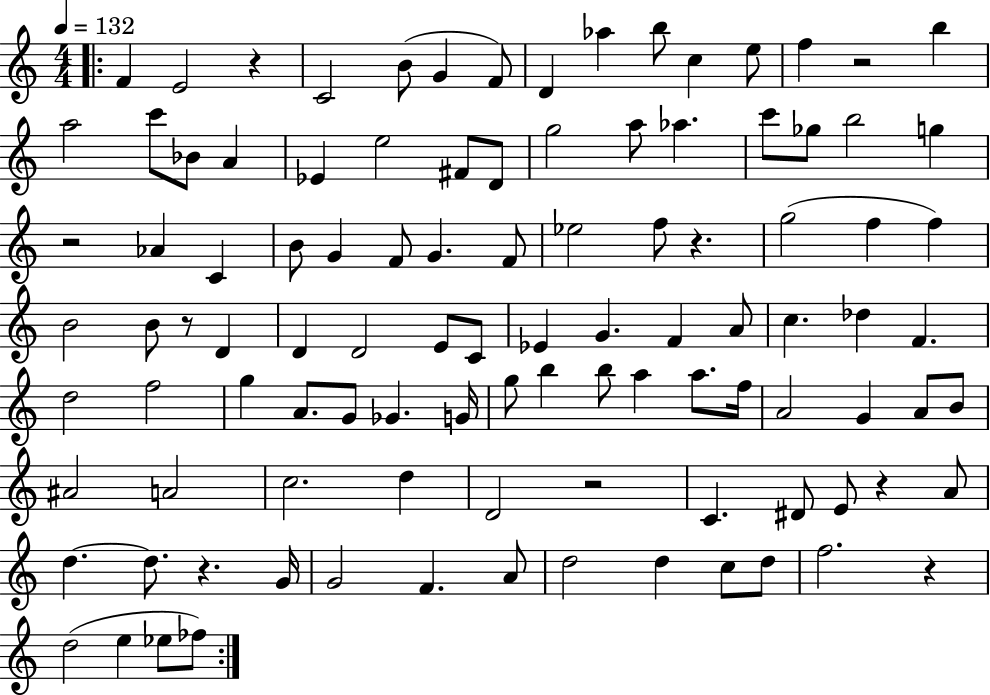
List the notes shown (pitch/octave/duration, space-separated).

F4/q E4/h R/q C4/h B4/e G4/q F4/e D4/q Ab5/q B5/e C5/q E5/e F5/q R/h B5/q A5/h C6/e Bb4/e A4/q Eb4/q E5/h F#4/e D4/e G5/h A5/e Ab5/q. C6/e Gb5/e B5/h G5/q R/h Ab4/q C4/q B4/e G4/q F4/e G4/q. F4/e Eb5/h F5/e R/q. G5/h F5/q F5/q B4/h B4/e R/e D4/q D4/q D4/h E4/e C4/e Eb4/q G4/q. F4/q A4/e C5/q. Db5/q F4/q. D5/h F5/h G5/q A4/e. G4/e Gb4/q. G4/s G5/e B5/q B5/e A5/q A5/e. F5/s A4/h G4/q A4/e B4/e A#4/h A4/h C5/h. D5/q D4/h R/h C4/q. D#4/e E4/e R/q A4/e D5/q. D5/e. R/q. G4/s G4/h F4/q. A4/e D5/h D5/q C5/e D5/e F5/h. R/q D5/h E5/q Eb5/e Fb5/e